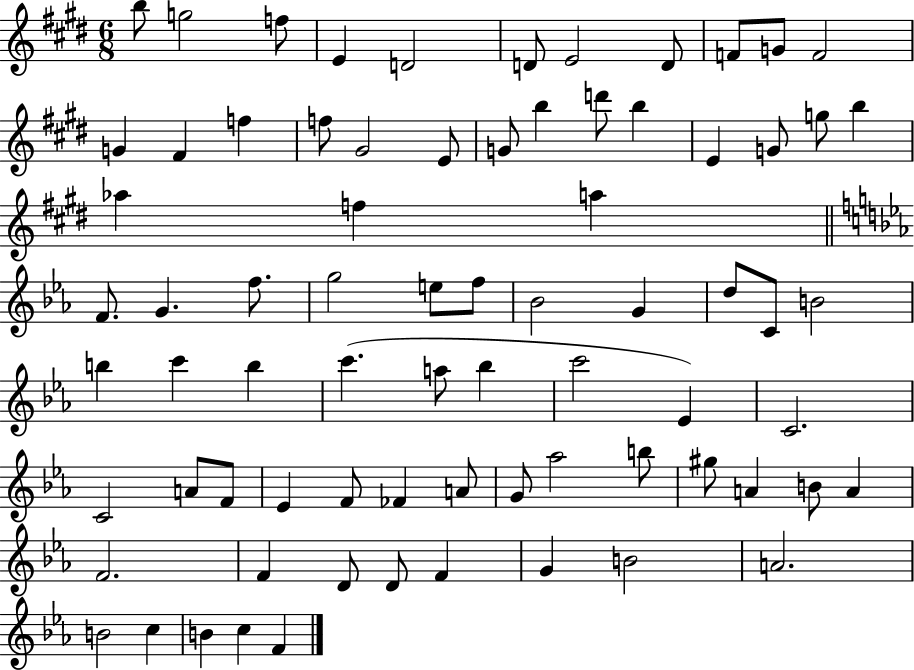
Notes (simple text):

B5/e G5/h F5/e E4/q D4/h D4/e E4/h D4/e F4/e G4/e F4/h G4/q F#4/q F5/q F5/e G#4/h E4/e G4/e B5/q D6/e B5/q E4/q G4/e G5/e B5/q Ab5/q F5/q A5/q F4/e. G4/q. F5/e. G5/h E5/e F5/e Bb4/h G4/q D5/e C4/e B4/h B5/q C6/q B5/q C6/q. A5/e Bb5/q C6/h Eb4/q C4/h. C4/h A4/e F4/e Eb4/q F4/e Fb4/q A4/e G4/e Ab5/h B5/e G#5/e A4/q B4/e A4/q F4/h. F4/q D4/e D4/e F4/q G4/q B4/h A4/h. B4/h C5/q B4/q C5/q F4/q